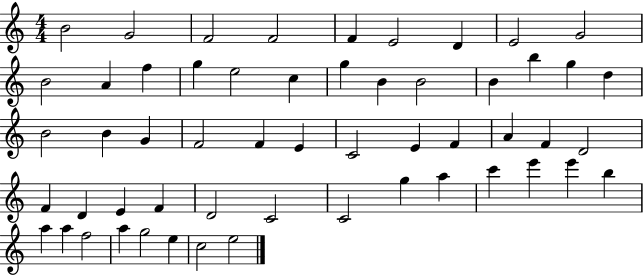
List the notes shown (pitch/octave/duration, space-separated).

B4/h G4/h F4/h F4/h F4/q E4/h D4/q E4/h G4/h B4/h A4/q F5/q G5/q E5/h C5/q G5/q B4/q B4/h B4/q B5/q G5/q D5/q B4/h B4/q G4/q F4/h F4/q E4/q C4/h E4/q F4/q A4/q F4/q D4/h F4/q D4/q E4/q F4/q D4/h C4/h C4/h G5/q A5/q C6/q E6/q E6/q B5/q A5/q A5/q F5/h A5/q G5/h E5/q C5/h E5/h